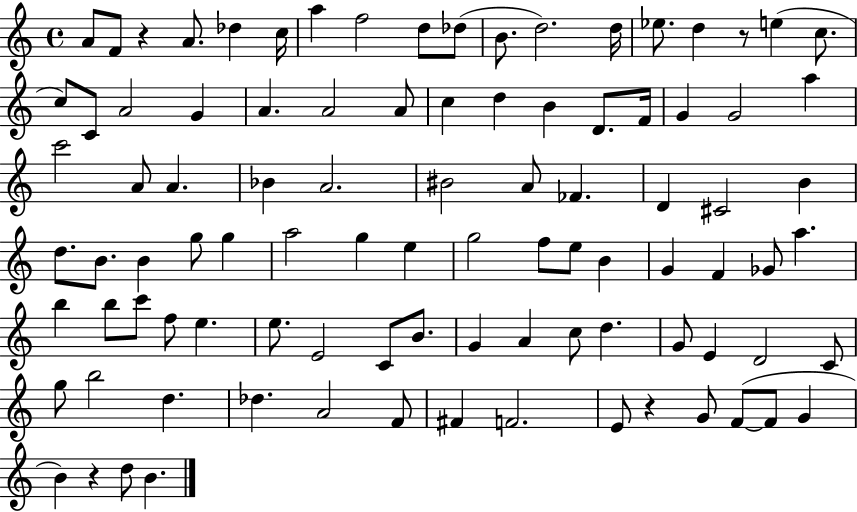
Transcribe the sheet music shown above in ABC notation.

X:1
T:
M:C
L:1/8
K:C
A F z2 A3/2 _d2 c/2 | a2 f4 d (_d | B3/2 d6) d/2 | _e3/2 d2 z (=e2 c3/2 |
c) C A4 G2 | A3 A4 A | c2 d2 B2 D3/2 F/2 | G2 G4 a2 |
c'4 A A3 | _B2 A6 | ^B4 A _F3 | D2 ^C4 B2 |
d3/2 B3/2 B2 g g2 | a4 g2 e2 | g4 f e B2 | G2 F2 _G a3 |
b2 b c' f e3 | e3/2 E4 C B3/2 | G2 A2 c d3 | G E2 D4 C |
g b4 d3 | _d3 A4 F | ^F2 =F6 | E z2 G (F- F G2 |
B2) z2 d B3 |]